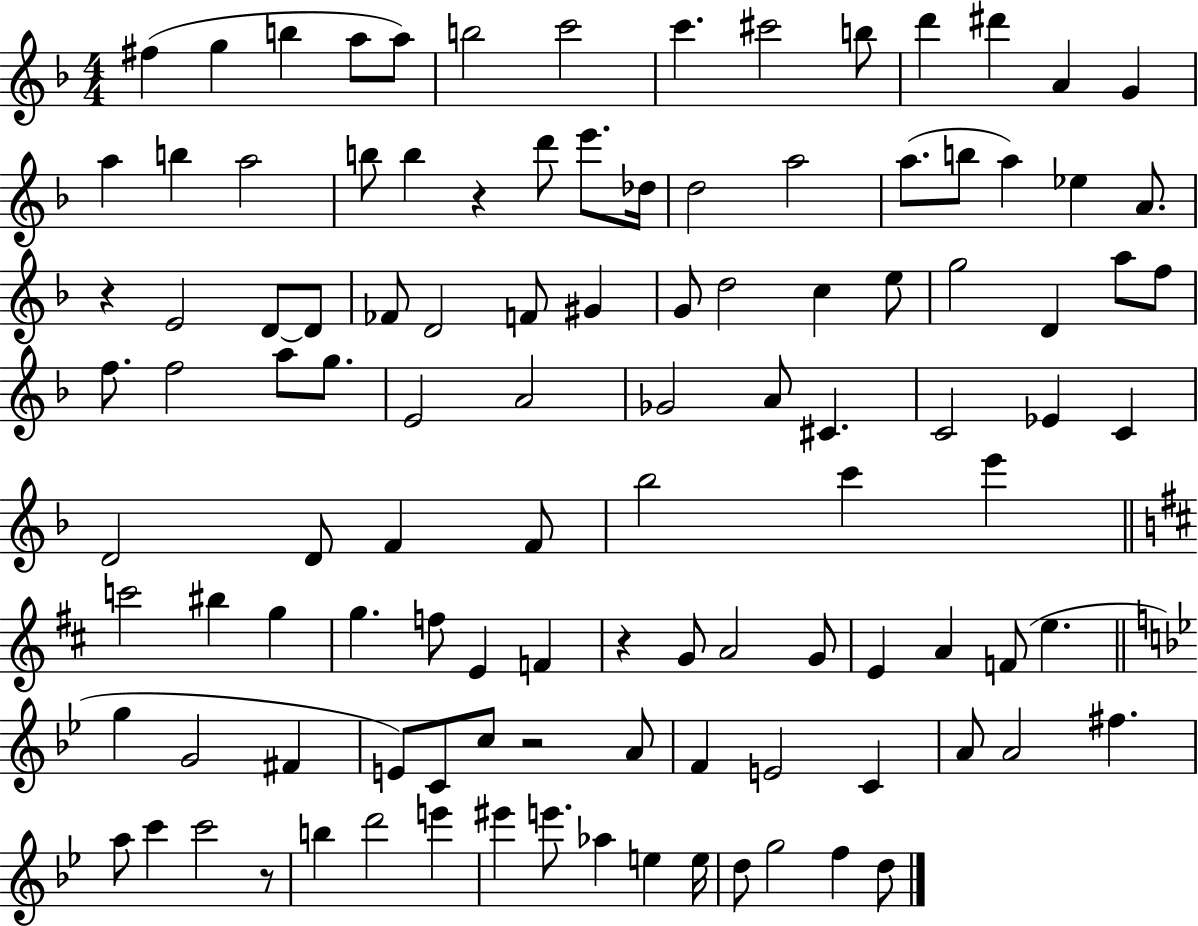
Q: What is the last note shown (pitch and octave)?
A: D5